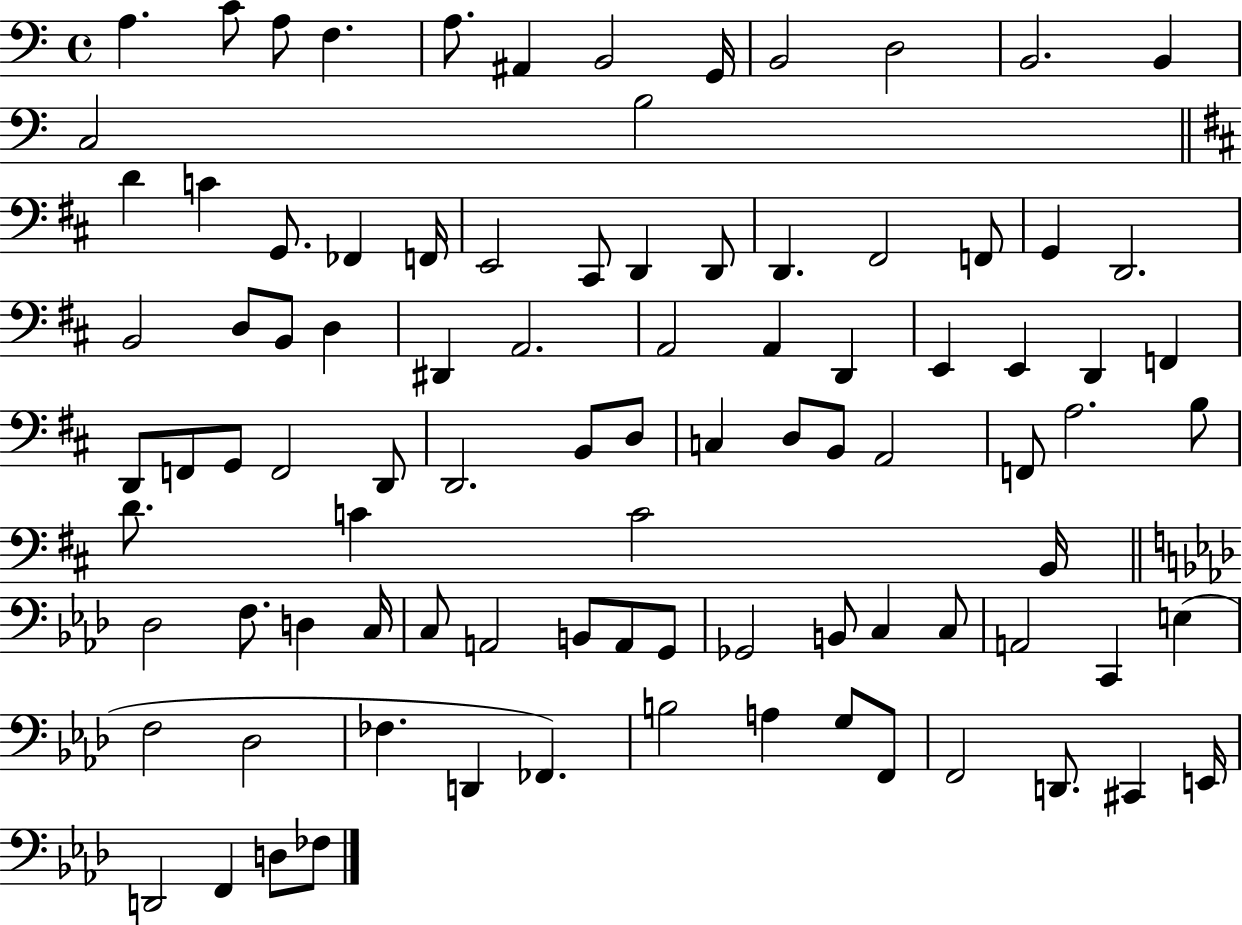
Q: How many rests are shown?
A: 0